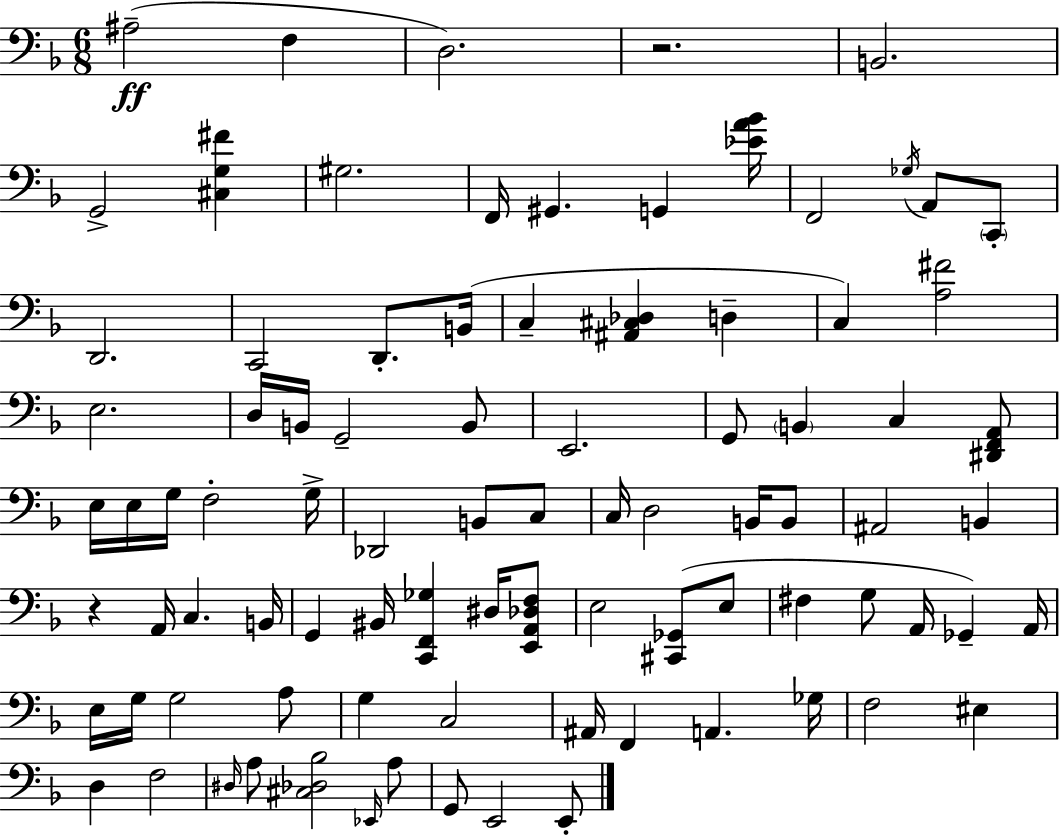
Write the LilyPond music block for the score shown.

{
  \clef bass
  \numericTimeSignature
  \time 6/8
  \key f \major
  ais2--(\ff f4 | d2.) | r2. | b,2. | \break g,2-> <cis g fis'>4 | gis2. | f,16 gis,4. g,4 <ees' a' bes'>16 | f,2 \acciaccatura { ges16 } a,8 \parenthesize c,8-. | \break d,2. | c,2 d,8.-. b,16( | c4-- <ais, cis des>4 d4-- | c4) <a fis'>2 | \break e2. | d16 b,16 g,2-- b,8 | e,2. | g,8 \parenthesize b,4 c4 <dis, f, a,>8 | \break e16 e16 g16 f2-. g16-> | des,2 b,8 c8 | c16 d2 b,16 b,8 | ais,2 b,4 | \break r4 a,16 c4. b,16 | g,4 bis,16 <c, f, ges>4 dis16 <e, a, des f>8 | e2 <cis, ges,>8( e8 | fis4 g8 a,16 ges,4--) a,16 | \break e16 g16 g2 a8 | g4 c2 | ais,16 f,4 a,4. ges16 | f2 eis4 | \break d4 f2 | \grace { dis16 } a8 <cis des bes>2 \grace { ees,16 } a8 | g,8 e,2 e,8-. | \bar "|."
}